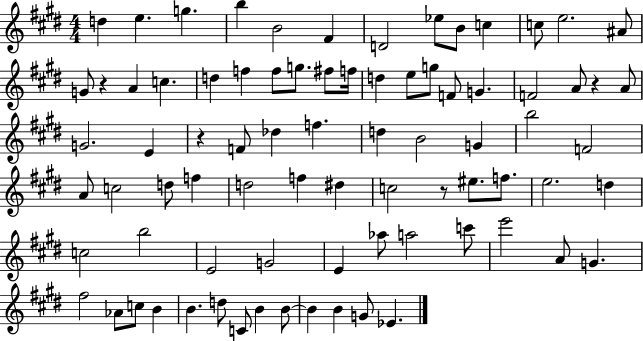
D5/q E5/q. G5/q. B5/q B4/h F#4/q D4/h Eb5/e B4/e C5/q C5/e E5/h. A#4/e G4/e R/q A4/q C5/q. D5/q F5/q F5/e G5/e. F#5/e F5/s D5/q E5/e G5/e F4/e G4/q. F4/h A4/e R/q A4/e G4/h. E4/q R/q F4/e Db5/q F5/q. D5/q B4/h G4/q B5/h F4/h A4/e C5/h D5/e F5/q D5/h F5/q D#5/q C5/h R/e E#5/e. F5/e. E5/h. D5/q C5/h B5/h E4/h G4/h E4/q Ab5/e A5/h C6/e E6/h A4/e G4/q. F#5/h Ab4/e C5/e B4/q B4/q. D5/e C4/e B4/q B4/e B4/q B4/q G4/e Eb4/q.